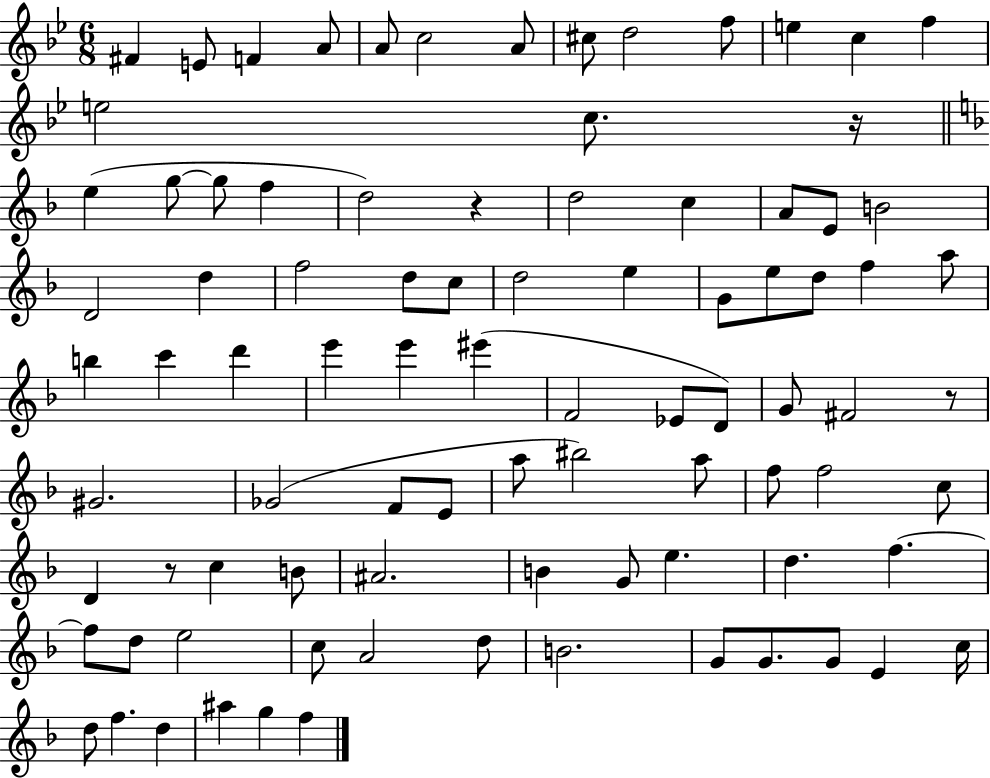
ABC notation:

X:1
T:
M:6/8
L:1/8
K:Bb
^F2 =E =F2 A | A c4 A | ^c d4 f | =e2 c2 f2 |
=e4 c3/2 z/2 ||
K:F
(e2 g- g f2 | d4) z2 | d4 c2 | A E =B4 |
D4 d2 | f4 d c | d4 e2 | G e d f2 a |
=b2 c'2 d'2 | e'2 e'2 (^e'2 | F4 _E D) | G ^F4 z |
^G6 | (_G4 F E | a ^b4) a | f f4 c |
D2 z c2 =B | ^A6 | =B2 G e3 | d3 f3- |
f d e4 | c A4 d | =B6 | G G3/2 G E2 c/2 |
d f3 d2 | ^a2 g2 f2 |]